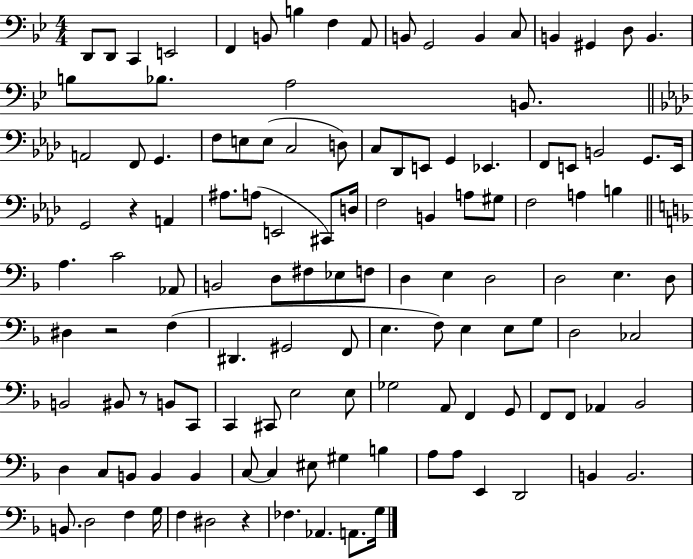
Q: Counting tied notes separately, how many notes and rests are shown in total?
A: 125